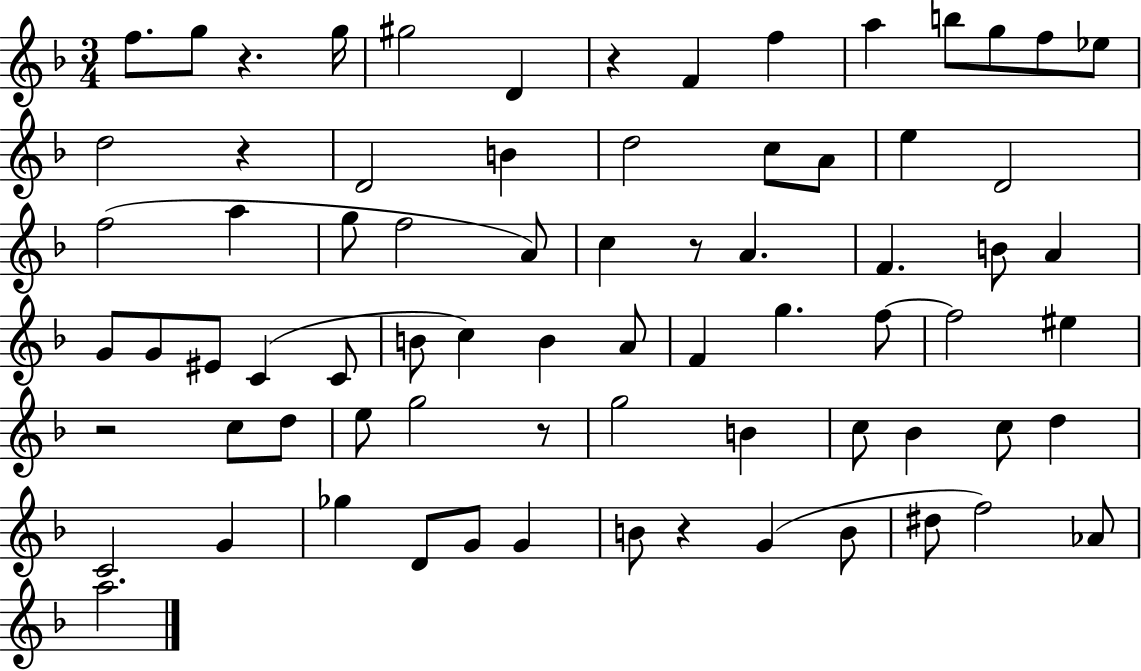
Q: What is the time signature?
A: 3/4